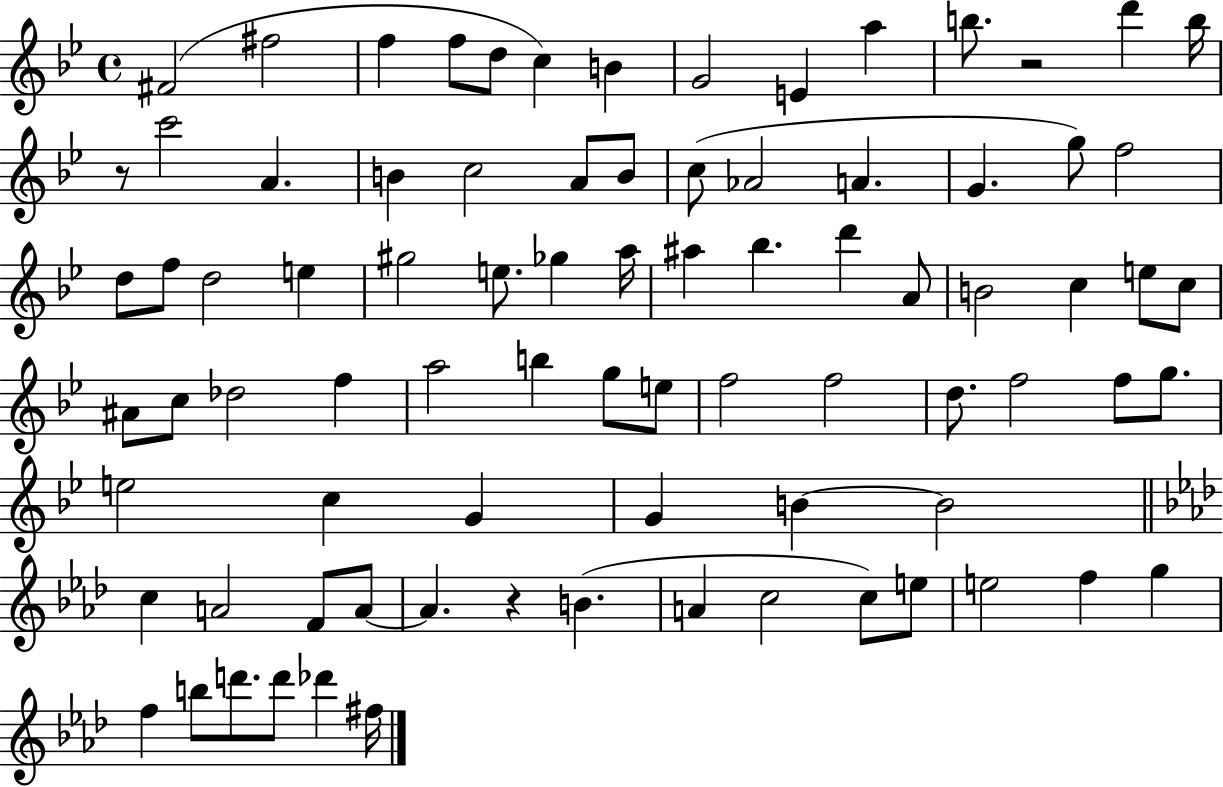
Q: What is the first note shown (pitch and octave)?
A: F#4